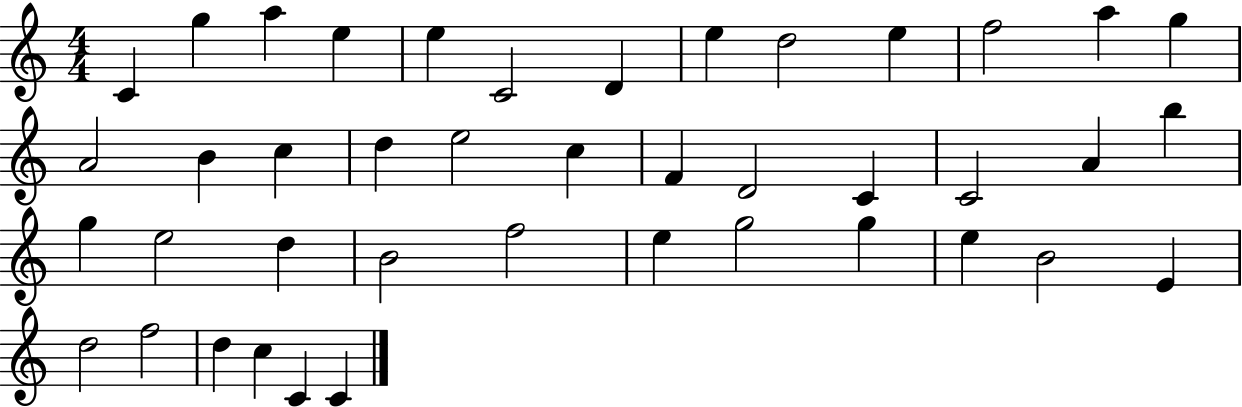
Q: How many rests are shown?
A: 0